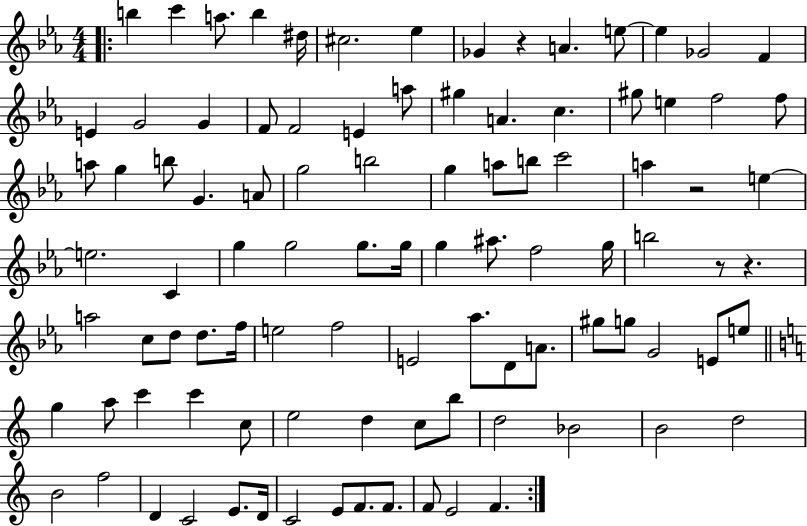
{
  \clef treble
  \numericTimeSignature
  \time 4/4
  \key ees \major
  \repeat volta 2 { \bar ".|:" b''4 c'''4 a''8. b''4 dis''16 | cis''2. ees''4 | ges'4 r4 a'4. e''8~ | e''4 ges'2 f'4 | \break e'4 g'2 g'4 | f'8 f'2 e'4 a''8 | gis''4 a'4. c''4. | gis''8 e''4 f''2 f''8 | \break a''8 g''4 b''8 g'4. a'8 | g''2 b''2 | g''4 a''8 b''8 c'''2 | a''4 r2 e''4~ | \break e''2. c'4 | g''4 g''2 g''8. g''16 | g''4 ais''8. f''2 g''16 | b''2 r8 r4. | \break a''2 c''8 d''8 d''8. f''16 | e''2 f''2 | e'2 aes''8. d'8 a'8. | gis''8 g''8 g'2 e'8 e''8 | \break \bar "||" \break \key c \major g''4 a''8 c'''4 c'''4 c''8 | e''2 d''4 c''8 b''8 | d''2 bes'2 | b'2 d''2 | \break b'2 f''2 | d'4 c'2 e'8. d'16 | c'2 e'8 f'8. f'8. | f'8 e'2 f'4. | \break }
}